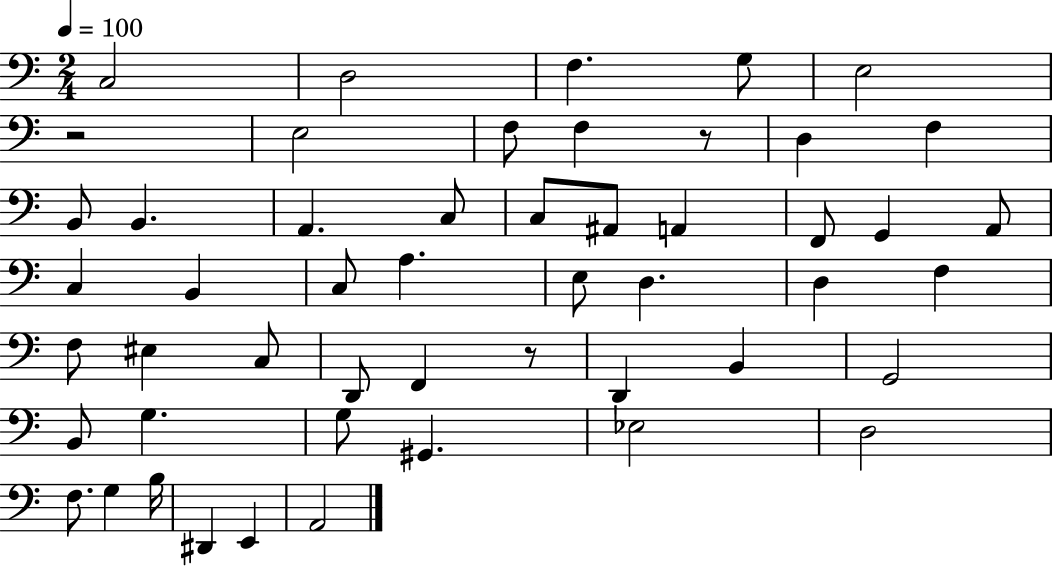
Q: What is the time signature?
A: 2/4